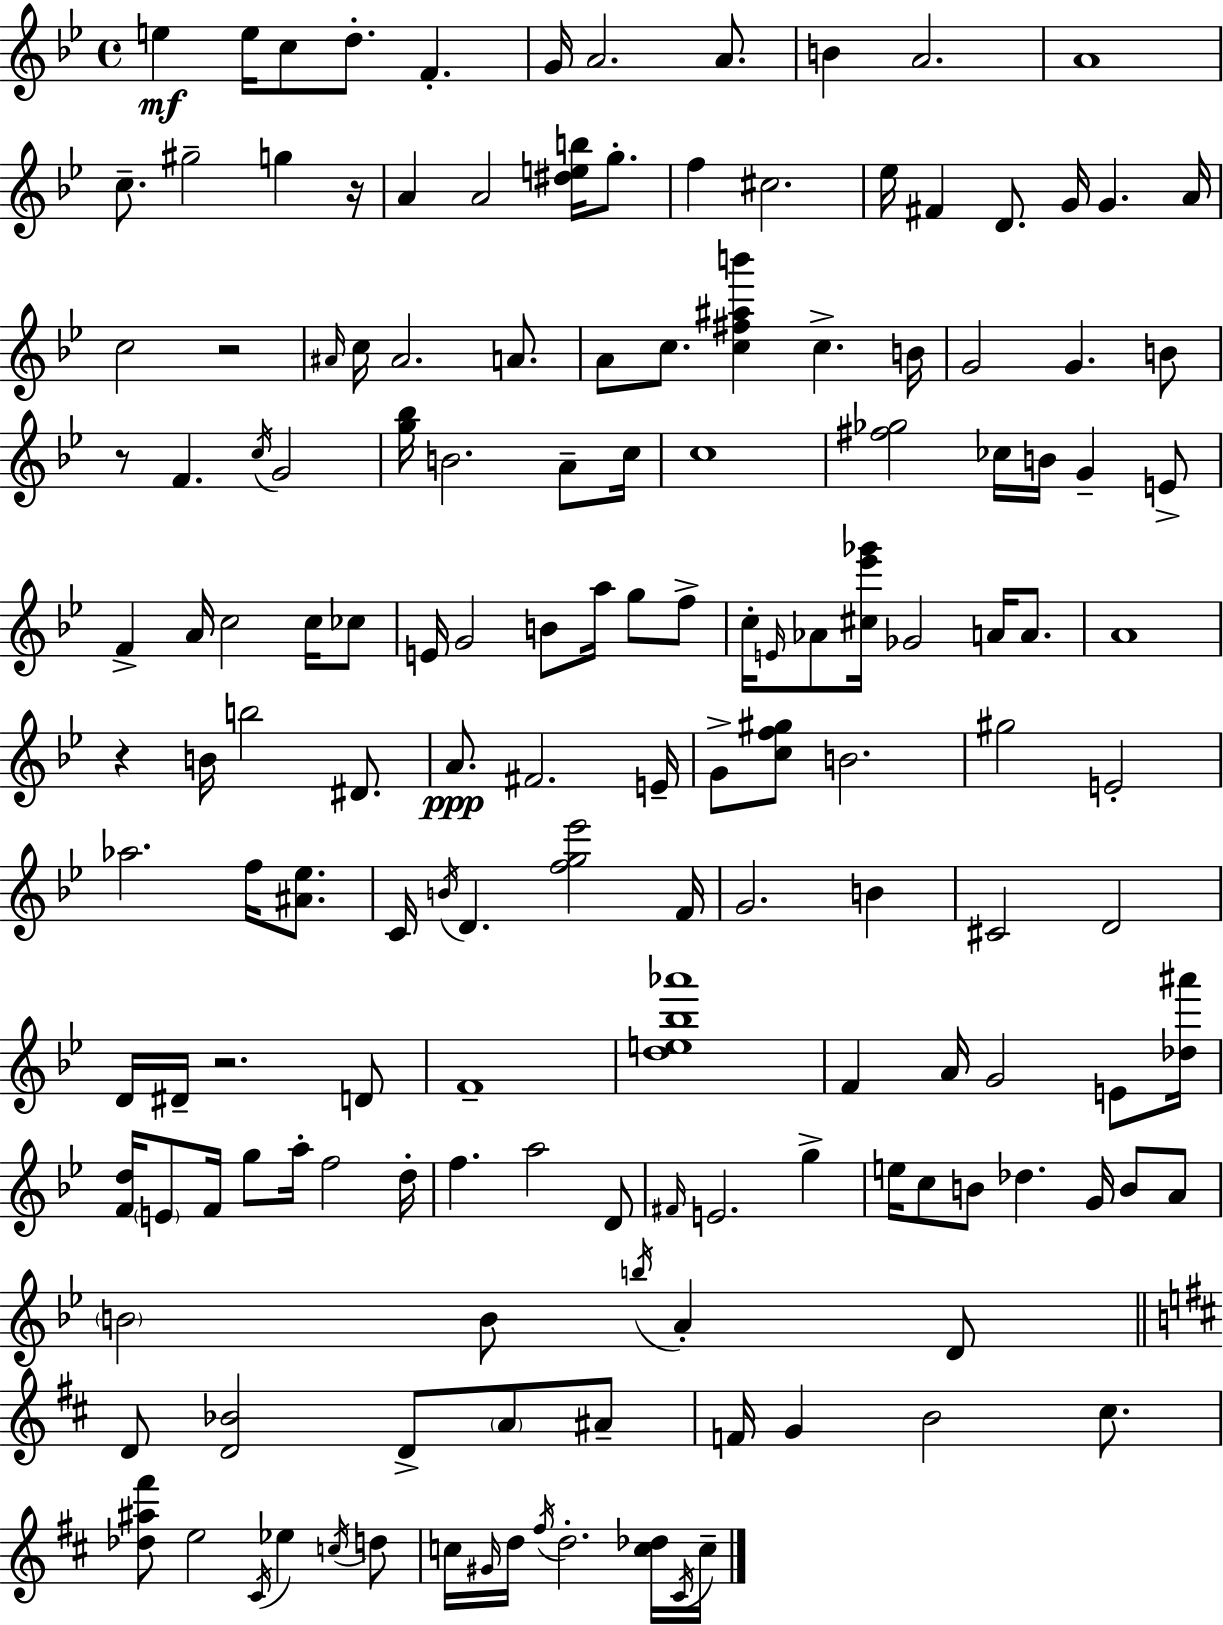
{
  \clef treble
  \time 4/4
  \defaultTimeSignature
  \key g \minor
  e''4\mf e''16 c''8 d''8.-. f'4.-. | g'16 a'2. a'8. | b'4 a'2. | a'1 | \break c''8.-- gis''2-- g''4 r16 | a'4 a'2 <dis'' e'' b''>16 g''8.-. | f''4 cis''2. | ees''16 fis'4 d'8. g'16 g'4. a'16 | \break c''2 r2 | \grace { ais'16 } c''16 ais'2. a'8. | a'8 c''8. <c'' fis'' ais'' b'''>4 c''4.-> b'16 | g'2 g'4. b'8 | \break r8 f'4. \acciaccatura { c''16 } g'2 | <g'' bes''>16 b'2. a'8-- c''16 | c''1 | <fis'' ges''>2 ces''16 b'16 g'4-- e'8-> | \break f'4-> a'16 c''2 c''16 ces''8 | e'16 g'2 b'8 a''16 g''8 f''8-> | c''16-. \grace { e'16 } aes'8 <cis'' ees''' ges'''>16 ges'2 a'16 a'8. | a'1 | \break r4 b'16 b''2 dis'8. | a'8.\ppp fis'2. e'16-- | g'8-> <c'' f'' gis''>8 b'2. | gis''2 e'2-. | \break aes''2. f''16 <ais' ees''>8. | c'16 \acciaccatura { b'16 } d'4. <f'' g'' ees'''>2 f'16 | g'2. b'4 | cis'2 d'2 | \break d'16 dis'16-- r2. d'8 | f'1-- | <d'' e'' bes'' aes'''>1 | f'4 a'16 g'2 e'8 <des'' ais'''>16 | \break <f' d''>16 \parenthesize e'8 f'16 g''8 a''16-. f''2 d''16-. | f''4. a''2 d'8 | \grace { fis'16 } e'2. g''4-> | e''16 c''8 b'8 des''4. g'16 b'8 a'8 | \break \parenthesize b'2 b'8 \acciaccatura { b''16 } a'4-. d'8 | \bar "||" \break \key b \minor d'8 <d' bes'>2 d'8-> \parenthesize a'8 ais'8-- | f'16 g'4 b'2 cis''8. | <des'' ais'' fis'''>8 e''2 \acciaccatura { cis'16 } ees''4 \acciaccatura { c''16 } d''8 | c''16 \grace { gis'16 } d''16 \acciaccatura { fis''16 } d''2.-. <c'' des''>16 \acciaccatura { cis'16 } c''16-- | \break \bar "|."
}